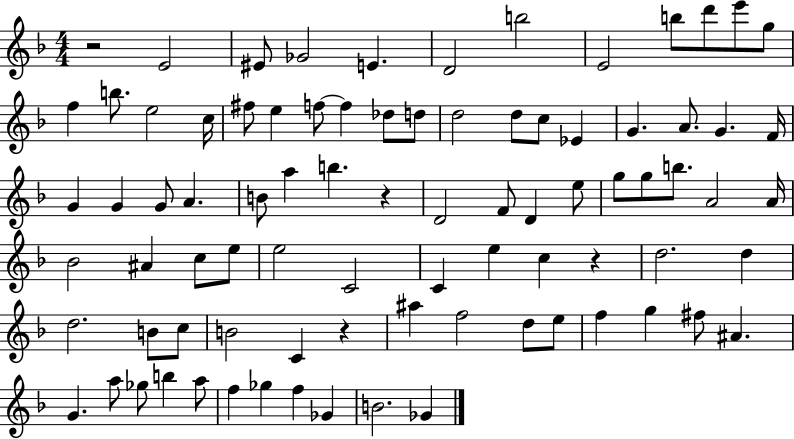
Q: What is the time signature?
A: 4/4